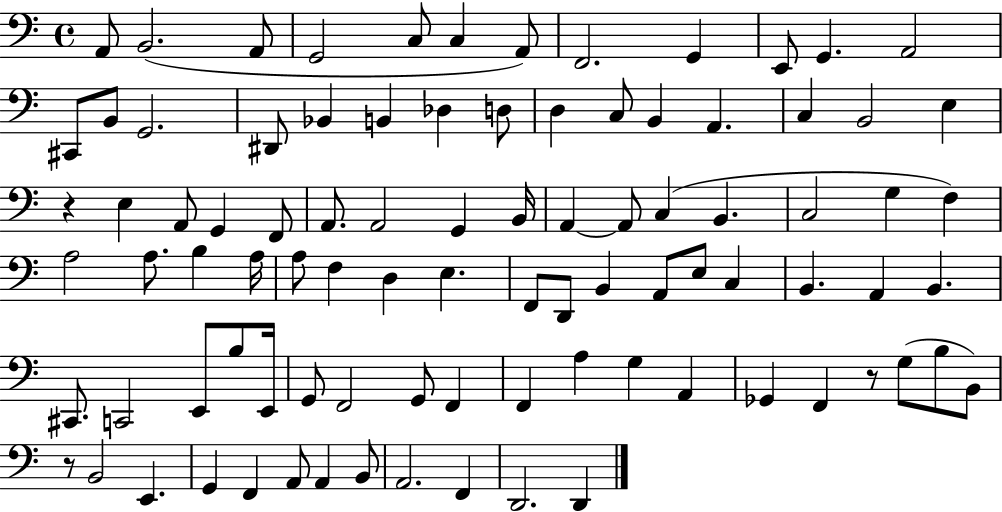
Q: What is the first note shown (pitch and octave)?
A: A2